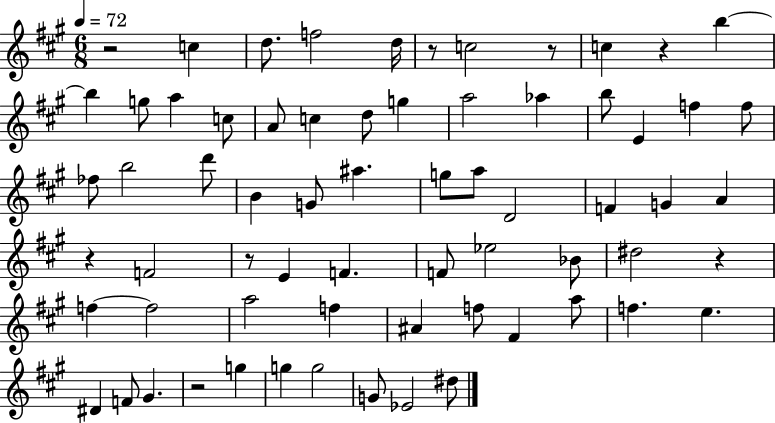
X:1
T:
M:6/8
L:1/8
Q:1/4=72
K:A
z4 =c2 | d3/2 =f4 d/2 | z =c4 z | =c2 z2 b2- |
b2 =g a2 =c | A =c2 d =g2 | a4 _a2 | b E2 =f2 =f |
_f b4 d' | B2 =G ^a3 | =g a D4 | =F2 =G2 A2 |
z2 =F4 | z E2 =F3 | =F _e4 _B | ^d4 z2 |
=f2- =f4 | a4 =f2 | ^A2 =f ^F2 =a | =f3 e3 |
^D2 =F G3 | z4 =g2 | =g2 =g4 | =G _E4 ^d |]